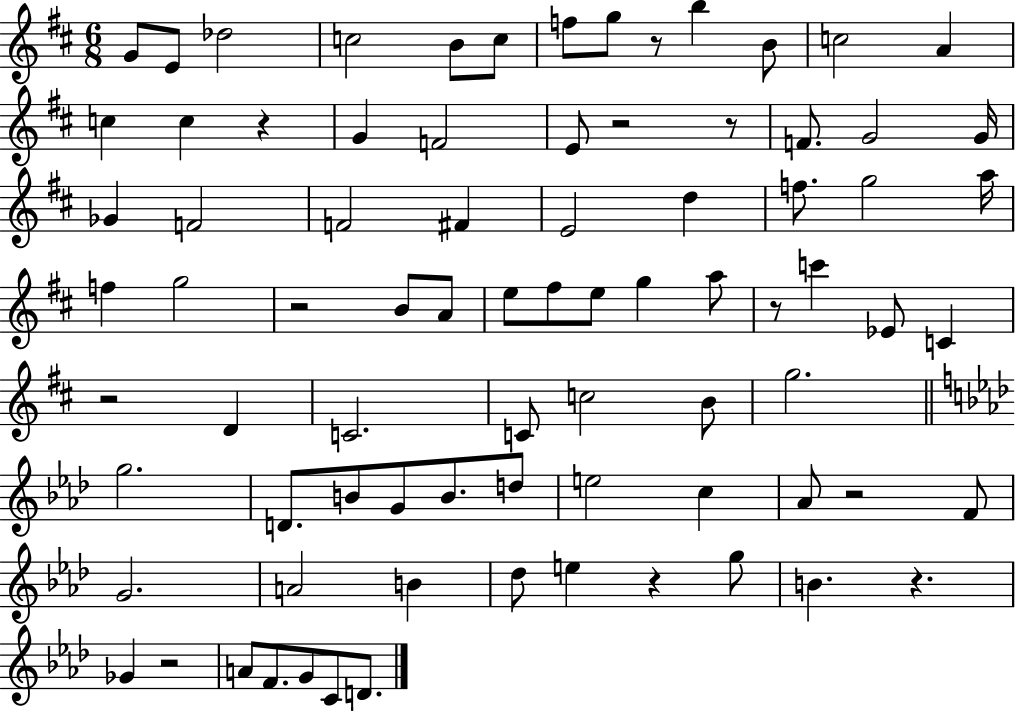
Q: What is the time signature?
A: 6/8